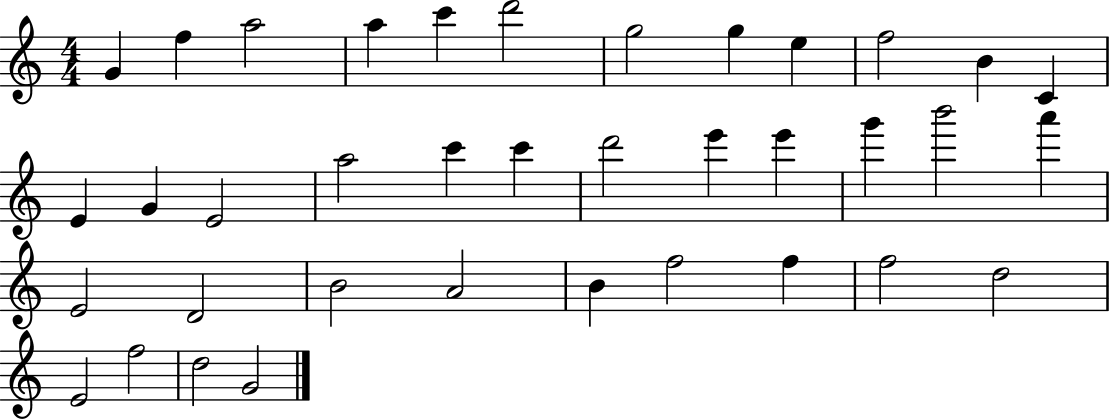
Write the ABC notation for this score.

X:1
T:
M:4/4
L:1/8
K:C
G2 f2 a4 | a2 c'2 d'4 | g4 g2 e2 | f4 B2 C2 |
E2 G2 E4 | a4 c'2 c'2 | d'4 e'2 e'2 | g'2 b'4 a'2 |
E4 D4 | B4 A4 | B2 f4 f2 | f4 d4 |
E4 f4 | d4 G4 |]